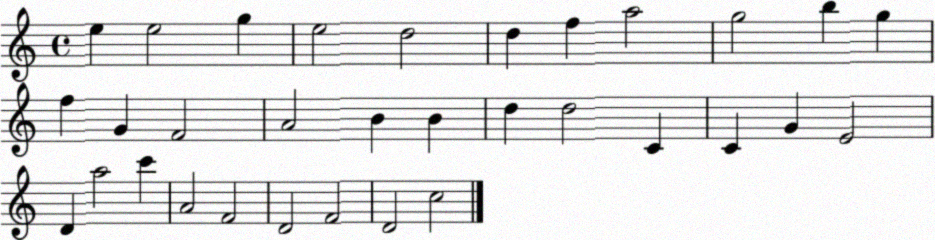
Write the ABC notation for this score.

X:1
T:
M:C
L:1/8
K:C
e2 e4 g2 | e4 d4 | d2 f2 a4 | g4 b2 g2 |
f2 G2 F4 | A4 B2 B2 | d2 d4 C2 | C2 G2 E4 |
D2 a4 c'2 | A4 F4 | D4 F4 | D4 c4 |]